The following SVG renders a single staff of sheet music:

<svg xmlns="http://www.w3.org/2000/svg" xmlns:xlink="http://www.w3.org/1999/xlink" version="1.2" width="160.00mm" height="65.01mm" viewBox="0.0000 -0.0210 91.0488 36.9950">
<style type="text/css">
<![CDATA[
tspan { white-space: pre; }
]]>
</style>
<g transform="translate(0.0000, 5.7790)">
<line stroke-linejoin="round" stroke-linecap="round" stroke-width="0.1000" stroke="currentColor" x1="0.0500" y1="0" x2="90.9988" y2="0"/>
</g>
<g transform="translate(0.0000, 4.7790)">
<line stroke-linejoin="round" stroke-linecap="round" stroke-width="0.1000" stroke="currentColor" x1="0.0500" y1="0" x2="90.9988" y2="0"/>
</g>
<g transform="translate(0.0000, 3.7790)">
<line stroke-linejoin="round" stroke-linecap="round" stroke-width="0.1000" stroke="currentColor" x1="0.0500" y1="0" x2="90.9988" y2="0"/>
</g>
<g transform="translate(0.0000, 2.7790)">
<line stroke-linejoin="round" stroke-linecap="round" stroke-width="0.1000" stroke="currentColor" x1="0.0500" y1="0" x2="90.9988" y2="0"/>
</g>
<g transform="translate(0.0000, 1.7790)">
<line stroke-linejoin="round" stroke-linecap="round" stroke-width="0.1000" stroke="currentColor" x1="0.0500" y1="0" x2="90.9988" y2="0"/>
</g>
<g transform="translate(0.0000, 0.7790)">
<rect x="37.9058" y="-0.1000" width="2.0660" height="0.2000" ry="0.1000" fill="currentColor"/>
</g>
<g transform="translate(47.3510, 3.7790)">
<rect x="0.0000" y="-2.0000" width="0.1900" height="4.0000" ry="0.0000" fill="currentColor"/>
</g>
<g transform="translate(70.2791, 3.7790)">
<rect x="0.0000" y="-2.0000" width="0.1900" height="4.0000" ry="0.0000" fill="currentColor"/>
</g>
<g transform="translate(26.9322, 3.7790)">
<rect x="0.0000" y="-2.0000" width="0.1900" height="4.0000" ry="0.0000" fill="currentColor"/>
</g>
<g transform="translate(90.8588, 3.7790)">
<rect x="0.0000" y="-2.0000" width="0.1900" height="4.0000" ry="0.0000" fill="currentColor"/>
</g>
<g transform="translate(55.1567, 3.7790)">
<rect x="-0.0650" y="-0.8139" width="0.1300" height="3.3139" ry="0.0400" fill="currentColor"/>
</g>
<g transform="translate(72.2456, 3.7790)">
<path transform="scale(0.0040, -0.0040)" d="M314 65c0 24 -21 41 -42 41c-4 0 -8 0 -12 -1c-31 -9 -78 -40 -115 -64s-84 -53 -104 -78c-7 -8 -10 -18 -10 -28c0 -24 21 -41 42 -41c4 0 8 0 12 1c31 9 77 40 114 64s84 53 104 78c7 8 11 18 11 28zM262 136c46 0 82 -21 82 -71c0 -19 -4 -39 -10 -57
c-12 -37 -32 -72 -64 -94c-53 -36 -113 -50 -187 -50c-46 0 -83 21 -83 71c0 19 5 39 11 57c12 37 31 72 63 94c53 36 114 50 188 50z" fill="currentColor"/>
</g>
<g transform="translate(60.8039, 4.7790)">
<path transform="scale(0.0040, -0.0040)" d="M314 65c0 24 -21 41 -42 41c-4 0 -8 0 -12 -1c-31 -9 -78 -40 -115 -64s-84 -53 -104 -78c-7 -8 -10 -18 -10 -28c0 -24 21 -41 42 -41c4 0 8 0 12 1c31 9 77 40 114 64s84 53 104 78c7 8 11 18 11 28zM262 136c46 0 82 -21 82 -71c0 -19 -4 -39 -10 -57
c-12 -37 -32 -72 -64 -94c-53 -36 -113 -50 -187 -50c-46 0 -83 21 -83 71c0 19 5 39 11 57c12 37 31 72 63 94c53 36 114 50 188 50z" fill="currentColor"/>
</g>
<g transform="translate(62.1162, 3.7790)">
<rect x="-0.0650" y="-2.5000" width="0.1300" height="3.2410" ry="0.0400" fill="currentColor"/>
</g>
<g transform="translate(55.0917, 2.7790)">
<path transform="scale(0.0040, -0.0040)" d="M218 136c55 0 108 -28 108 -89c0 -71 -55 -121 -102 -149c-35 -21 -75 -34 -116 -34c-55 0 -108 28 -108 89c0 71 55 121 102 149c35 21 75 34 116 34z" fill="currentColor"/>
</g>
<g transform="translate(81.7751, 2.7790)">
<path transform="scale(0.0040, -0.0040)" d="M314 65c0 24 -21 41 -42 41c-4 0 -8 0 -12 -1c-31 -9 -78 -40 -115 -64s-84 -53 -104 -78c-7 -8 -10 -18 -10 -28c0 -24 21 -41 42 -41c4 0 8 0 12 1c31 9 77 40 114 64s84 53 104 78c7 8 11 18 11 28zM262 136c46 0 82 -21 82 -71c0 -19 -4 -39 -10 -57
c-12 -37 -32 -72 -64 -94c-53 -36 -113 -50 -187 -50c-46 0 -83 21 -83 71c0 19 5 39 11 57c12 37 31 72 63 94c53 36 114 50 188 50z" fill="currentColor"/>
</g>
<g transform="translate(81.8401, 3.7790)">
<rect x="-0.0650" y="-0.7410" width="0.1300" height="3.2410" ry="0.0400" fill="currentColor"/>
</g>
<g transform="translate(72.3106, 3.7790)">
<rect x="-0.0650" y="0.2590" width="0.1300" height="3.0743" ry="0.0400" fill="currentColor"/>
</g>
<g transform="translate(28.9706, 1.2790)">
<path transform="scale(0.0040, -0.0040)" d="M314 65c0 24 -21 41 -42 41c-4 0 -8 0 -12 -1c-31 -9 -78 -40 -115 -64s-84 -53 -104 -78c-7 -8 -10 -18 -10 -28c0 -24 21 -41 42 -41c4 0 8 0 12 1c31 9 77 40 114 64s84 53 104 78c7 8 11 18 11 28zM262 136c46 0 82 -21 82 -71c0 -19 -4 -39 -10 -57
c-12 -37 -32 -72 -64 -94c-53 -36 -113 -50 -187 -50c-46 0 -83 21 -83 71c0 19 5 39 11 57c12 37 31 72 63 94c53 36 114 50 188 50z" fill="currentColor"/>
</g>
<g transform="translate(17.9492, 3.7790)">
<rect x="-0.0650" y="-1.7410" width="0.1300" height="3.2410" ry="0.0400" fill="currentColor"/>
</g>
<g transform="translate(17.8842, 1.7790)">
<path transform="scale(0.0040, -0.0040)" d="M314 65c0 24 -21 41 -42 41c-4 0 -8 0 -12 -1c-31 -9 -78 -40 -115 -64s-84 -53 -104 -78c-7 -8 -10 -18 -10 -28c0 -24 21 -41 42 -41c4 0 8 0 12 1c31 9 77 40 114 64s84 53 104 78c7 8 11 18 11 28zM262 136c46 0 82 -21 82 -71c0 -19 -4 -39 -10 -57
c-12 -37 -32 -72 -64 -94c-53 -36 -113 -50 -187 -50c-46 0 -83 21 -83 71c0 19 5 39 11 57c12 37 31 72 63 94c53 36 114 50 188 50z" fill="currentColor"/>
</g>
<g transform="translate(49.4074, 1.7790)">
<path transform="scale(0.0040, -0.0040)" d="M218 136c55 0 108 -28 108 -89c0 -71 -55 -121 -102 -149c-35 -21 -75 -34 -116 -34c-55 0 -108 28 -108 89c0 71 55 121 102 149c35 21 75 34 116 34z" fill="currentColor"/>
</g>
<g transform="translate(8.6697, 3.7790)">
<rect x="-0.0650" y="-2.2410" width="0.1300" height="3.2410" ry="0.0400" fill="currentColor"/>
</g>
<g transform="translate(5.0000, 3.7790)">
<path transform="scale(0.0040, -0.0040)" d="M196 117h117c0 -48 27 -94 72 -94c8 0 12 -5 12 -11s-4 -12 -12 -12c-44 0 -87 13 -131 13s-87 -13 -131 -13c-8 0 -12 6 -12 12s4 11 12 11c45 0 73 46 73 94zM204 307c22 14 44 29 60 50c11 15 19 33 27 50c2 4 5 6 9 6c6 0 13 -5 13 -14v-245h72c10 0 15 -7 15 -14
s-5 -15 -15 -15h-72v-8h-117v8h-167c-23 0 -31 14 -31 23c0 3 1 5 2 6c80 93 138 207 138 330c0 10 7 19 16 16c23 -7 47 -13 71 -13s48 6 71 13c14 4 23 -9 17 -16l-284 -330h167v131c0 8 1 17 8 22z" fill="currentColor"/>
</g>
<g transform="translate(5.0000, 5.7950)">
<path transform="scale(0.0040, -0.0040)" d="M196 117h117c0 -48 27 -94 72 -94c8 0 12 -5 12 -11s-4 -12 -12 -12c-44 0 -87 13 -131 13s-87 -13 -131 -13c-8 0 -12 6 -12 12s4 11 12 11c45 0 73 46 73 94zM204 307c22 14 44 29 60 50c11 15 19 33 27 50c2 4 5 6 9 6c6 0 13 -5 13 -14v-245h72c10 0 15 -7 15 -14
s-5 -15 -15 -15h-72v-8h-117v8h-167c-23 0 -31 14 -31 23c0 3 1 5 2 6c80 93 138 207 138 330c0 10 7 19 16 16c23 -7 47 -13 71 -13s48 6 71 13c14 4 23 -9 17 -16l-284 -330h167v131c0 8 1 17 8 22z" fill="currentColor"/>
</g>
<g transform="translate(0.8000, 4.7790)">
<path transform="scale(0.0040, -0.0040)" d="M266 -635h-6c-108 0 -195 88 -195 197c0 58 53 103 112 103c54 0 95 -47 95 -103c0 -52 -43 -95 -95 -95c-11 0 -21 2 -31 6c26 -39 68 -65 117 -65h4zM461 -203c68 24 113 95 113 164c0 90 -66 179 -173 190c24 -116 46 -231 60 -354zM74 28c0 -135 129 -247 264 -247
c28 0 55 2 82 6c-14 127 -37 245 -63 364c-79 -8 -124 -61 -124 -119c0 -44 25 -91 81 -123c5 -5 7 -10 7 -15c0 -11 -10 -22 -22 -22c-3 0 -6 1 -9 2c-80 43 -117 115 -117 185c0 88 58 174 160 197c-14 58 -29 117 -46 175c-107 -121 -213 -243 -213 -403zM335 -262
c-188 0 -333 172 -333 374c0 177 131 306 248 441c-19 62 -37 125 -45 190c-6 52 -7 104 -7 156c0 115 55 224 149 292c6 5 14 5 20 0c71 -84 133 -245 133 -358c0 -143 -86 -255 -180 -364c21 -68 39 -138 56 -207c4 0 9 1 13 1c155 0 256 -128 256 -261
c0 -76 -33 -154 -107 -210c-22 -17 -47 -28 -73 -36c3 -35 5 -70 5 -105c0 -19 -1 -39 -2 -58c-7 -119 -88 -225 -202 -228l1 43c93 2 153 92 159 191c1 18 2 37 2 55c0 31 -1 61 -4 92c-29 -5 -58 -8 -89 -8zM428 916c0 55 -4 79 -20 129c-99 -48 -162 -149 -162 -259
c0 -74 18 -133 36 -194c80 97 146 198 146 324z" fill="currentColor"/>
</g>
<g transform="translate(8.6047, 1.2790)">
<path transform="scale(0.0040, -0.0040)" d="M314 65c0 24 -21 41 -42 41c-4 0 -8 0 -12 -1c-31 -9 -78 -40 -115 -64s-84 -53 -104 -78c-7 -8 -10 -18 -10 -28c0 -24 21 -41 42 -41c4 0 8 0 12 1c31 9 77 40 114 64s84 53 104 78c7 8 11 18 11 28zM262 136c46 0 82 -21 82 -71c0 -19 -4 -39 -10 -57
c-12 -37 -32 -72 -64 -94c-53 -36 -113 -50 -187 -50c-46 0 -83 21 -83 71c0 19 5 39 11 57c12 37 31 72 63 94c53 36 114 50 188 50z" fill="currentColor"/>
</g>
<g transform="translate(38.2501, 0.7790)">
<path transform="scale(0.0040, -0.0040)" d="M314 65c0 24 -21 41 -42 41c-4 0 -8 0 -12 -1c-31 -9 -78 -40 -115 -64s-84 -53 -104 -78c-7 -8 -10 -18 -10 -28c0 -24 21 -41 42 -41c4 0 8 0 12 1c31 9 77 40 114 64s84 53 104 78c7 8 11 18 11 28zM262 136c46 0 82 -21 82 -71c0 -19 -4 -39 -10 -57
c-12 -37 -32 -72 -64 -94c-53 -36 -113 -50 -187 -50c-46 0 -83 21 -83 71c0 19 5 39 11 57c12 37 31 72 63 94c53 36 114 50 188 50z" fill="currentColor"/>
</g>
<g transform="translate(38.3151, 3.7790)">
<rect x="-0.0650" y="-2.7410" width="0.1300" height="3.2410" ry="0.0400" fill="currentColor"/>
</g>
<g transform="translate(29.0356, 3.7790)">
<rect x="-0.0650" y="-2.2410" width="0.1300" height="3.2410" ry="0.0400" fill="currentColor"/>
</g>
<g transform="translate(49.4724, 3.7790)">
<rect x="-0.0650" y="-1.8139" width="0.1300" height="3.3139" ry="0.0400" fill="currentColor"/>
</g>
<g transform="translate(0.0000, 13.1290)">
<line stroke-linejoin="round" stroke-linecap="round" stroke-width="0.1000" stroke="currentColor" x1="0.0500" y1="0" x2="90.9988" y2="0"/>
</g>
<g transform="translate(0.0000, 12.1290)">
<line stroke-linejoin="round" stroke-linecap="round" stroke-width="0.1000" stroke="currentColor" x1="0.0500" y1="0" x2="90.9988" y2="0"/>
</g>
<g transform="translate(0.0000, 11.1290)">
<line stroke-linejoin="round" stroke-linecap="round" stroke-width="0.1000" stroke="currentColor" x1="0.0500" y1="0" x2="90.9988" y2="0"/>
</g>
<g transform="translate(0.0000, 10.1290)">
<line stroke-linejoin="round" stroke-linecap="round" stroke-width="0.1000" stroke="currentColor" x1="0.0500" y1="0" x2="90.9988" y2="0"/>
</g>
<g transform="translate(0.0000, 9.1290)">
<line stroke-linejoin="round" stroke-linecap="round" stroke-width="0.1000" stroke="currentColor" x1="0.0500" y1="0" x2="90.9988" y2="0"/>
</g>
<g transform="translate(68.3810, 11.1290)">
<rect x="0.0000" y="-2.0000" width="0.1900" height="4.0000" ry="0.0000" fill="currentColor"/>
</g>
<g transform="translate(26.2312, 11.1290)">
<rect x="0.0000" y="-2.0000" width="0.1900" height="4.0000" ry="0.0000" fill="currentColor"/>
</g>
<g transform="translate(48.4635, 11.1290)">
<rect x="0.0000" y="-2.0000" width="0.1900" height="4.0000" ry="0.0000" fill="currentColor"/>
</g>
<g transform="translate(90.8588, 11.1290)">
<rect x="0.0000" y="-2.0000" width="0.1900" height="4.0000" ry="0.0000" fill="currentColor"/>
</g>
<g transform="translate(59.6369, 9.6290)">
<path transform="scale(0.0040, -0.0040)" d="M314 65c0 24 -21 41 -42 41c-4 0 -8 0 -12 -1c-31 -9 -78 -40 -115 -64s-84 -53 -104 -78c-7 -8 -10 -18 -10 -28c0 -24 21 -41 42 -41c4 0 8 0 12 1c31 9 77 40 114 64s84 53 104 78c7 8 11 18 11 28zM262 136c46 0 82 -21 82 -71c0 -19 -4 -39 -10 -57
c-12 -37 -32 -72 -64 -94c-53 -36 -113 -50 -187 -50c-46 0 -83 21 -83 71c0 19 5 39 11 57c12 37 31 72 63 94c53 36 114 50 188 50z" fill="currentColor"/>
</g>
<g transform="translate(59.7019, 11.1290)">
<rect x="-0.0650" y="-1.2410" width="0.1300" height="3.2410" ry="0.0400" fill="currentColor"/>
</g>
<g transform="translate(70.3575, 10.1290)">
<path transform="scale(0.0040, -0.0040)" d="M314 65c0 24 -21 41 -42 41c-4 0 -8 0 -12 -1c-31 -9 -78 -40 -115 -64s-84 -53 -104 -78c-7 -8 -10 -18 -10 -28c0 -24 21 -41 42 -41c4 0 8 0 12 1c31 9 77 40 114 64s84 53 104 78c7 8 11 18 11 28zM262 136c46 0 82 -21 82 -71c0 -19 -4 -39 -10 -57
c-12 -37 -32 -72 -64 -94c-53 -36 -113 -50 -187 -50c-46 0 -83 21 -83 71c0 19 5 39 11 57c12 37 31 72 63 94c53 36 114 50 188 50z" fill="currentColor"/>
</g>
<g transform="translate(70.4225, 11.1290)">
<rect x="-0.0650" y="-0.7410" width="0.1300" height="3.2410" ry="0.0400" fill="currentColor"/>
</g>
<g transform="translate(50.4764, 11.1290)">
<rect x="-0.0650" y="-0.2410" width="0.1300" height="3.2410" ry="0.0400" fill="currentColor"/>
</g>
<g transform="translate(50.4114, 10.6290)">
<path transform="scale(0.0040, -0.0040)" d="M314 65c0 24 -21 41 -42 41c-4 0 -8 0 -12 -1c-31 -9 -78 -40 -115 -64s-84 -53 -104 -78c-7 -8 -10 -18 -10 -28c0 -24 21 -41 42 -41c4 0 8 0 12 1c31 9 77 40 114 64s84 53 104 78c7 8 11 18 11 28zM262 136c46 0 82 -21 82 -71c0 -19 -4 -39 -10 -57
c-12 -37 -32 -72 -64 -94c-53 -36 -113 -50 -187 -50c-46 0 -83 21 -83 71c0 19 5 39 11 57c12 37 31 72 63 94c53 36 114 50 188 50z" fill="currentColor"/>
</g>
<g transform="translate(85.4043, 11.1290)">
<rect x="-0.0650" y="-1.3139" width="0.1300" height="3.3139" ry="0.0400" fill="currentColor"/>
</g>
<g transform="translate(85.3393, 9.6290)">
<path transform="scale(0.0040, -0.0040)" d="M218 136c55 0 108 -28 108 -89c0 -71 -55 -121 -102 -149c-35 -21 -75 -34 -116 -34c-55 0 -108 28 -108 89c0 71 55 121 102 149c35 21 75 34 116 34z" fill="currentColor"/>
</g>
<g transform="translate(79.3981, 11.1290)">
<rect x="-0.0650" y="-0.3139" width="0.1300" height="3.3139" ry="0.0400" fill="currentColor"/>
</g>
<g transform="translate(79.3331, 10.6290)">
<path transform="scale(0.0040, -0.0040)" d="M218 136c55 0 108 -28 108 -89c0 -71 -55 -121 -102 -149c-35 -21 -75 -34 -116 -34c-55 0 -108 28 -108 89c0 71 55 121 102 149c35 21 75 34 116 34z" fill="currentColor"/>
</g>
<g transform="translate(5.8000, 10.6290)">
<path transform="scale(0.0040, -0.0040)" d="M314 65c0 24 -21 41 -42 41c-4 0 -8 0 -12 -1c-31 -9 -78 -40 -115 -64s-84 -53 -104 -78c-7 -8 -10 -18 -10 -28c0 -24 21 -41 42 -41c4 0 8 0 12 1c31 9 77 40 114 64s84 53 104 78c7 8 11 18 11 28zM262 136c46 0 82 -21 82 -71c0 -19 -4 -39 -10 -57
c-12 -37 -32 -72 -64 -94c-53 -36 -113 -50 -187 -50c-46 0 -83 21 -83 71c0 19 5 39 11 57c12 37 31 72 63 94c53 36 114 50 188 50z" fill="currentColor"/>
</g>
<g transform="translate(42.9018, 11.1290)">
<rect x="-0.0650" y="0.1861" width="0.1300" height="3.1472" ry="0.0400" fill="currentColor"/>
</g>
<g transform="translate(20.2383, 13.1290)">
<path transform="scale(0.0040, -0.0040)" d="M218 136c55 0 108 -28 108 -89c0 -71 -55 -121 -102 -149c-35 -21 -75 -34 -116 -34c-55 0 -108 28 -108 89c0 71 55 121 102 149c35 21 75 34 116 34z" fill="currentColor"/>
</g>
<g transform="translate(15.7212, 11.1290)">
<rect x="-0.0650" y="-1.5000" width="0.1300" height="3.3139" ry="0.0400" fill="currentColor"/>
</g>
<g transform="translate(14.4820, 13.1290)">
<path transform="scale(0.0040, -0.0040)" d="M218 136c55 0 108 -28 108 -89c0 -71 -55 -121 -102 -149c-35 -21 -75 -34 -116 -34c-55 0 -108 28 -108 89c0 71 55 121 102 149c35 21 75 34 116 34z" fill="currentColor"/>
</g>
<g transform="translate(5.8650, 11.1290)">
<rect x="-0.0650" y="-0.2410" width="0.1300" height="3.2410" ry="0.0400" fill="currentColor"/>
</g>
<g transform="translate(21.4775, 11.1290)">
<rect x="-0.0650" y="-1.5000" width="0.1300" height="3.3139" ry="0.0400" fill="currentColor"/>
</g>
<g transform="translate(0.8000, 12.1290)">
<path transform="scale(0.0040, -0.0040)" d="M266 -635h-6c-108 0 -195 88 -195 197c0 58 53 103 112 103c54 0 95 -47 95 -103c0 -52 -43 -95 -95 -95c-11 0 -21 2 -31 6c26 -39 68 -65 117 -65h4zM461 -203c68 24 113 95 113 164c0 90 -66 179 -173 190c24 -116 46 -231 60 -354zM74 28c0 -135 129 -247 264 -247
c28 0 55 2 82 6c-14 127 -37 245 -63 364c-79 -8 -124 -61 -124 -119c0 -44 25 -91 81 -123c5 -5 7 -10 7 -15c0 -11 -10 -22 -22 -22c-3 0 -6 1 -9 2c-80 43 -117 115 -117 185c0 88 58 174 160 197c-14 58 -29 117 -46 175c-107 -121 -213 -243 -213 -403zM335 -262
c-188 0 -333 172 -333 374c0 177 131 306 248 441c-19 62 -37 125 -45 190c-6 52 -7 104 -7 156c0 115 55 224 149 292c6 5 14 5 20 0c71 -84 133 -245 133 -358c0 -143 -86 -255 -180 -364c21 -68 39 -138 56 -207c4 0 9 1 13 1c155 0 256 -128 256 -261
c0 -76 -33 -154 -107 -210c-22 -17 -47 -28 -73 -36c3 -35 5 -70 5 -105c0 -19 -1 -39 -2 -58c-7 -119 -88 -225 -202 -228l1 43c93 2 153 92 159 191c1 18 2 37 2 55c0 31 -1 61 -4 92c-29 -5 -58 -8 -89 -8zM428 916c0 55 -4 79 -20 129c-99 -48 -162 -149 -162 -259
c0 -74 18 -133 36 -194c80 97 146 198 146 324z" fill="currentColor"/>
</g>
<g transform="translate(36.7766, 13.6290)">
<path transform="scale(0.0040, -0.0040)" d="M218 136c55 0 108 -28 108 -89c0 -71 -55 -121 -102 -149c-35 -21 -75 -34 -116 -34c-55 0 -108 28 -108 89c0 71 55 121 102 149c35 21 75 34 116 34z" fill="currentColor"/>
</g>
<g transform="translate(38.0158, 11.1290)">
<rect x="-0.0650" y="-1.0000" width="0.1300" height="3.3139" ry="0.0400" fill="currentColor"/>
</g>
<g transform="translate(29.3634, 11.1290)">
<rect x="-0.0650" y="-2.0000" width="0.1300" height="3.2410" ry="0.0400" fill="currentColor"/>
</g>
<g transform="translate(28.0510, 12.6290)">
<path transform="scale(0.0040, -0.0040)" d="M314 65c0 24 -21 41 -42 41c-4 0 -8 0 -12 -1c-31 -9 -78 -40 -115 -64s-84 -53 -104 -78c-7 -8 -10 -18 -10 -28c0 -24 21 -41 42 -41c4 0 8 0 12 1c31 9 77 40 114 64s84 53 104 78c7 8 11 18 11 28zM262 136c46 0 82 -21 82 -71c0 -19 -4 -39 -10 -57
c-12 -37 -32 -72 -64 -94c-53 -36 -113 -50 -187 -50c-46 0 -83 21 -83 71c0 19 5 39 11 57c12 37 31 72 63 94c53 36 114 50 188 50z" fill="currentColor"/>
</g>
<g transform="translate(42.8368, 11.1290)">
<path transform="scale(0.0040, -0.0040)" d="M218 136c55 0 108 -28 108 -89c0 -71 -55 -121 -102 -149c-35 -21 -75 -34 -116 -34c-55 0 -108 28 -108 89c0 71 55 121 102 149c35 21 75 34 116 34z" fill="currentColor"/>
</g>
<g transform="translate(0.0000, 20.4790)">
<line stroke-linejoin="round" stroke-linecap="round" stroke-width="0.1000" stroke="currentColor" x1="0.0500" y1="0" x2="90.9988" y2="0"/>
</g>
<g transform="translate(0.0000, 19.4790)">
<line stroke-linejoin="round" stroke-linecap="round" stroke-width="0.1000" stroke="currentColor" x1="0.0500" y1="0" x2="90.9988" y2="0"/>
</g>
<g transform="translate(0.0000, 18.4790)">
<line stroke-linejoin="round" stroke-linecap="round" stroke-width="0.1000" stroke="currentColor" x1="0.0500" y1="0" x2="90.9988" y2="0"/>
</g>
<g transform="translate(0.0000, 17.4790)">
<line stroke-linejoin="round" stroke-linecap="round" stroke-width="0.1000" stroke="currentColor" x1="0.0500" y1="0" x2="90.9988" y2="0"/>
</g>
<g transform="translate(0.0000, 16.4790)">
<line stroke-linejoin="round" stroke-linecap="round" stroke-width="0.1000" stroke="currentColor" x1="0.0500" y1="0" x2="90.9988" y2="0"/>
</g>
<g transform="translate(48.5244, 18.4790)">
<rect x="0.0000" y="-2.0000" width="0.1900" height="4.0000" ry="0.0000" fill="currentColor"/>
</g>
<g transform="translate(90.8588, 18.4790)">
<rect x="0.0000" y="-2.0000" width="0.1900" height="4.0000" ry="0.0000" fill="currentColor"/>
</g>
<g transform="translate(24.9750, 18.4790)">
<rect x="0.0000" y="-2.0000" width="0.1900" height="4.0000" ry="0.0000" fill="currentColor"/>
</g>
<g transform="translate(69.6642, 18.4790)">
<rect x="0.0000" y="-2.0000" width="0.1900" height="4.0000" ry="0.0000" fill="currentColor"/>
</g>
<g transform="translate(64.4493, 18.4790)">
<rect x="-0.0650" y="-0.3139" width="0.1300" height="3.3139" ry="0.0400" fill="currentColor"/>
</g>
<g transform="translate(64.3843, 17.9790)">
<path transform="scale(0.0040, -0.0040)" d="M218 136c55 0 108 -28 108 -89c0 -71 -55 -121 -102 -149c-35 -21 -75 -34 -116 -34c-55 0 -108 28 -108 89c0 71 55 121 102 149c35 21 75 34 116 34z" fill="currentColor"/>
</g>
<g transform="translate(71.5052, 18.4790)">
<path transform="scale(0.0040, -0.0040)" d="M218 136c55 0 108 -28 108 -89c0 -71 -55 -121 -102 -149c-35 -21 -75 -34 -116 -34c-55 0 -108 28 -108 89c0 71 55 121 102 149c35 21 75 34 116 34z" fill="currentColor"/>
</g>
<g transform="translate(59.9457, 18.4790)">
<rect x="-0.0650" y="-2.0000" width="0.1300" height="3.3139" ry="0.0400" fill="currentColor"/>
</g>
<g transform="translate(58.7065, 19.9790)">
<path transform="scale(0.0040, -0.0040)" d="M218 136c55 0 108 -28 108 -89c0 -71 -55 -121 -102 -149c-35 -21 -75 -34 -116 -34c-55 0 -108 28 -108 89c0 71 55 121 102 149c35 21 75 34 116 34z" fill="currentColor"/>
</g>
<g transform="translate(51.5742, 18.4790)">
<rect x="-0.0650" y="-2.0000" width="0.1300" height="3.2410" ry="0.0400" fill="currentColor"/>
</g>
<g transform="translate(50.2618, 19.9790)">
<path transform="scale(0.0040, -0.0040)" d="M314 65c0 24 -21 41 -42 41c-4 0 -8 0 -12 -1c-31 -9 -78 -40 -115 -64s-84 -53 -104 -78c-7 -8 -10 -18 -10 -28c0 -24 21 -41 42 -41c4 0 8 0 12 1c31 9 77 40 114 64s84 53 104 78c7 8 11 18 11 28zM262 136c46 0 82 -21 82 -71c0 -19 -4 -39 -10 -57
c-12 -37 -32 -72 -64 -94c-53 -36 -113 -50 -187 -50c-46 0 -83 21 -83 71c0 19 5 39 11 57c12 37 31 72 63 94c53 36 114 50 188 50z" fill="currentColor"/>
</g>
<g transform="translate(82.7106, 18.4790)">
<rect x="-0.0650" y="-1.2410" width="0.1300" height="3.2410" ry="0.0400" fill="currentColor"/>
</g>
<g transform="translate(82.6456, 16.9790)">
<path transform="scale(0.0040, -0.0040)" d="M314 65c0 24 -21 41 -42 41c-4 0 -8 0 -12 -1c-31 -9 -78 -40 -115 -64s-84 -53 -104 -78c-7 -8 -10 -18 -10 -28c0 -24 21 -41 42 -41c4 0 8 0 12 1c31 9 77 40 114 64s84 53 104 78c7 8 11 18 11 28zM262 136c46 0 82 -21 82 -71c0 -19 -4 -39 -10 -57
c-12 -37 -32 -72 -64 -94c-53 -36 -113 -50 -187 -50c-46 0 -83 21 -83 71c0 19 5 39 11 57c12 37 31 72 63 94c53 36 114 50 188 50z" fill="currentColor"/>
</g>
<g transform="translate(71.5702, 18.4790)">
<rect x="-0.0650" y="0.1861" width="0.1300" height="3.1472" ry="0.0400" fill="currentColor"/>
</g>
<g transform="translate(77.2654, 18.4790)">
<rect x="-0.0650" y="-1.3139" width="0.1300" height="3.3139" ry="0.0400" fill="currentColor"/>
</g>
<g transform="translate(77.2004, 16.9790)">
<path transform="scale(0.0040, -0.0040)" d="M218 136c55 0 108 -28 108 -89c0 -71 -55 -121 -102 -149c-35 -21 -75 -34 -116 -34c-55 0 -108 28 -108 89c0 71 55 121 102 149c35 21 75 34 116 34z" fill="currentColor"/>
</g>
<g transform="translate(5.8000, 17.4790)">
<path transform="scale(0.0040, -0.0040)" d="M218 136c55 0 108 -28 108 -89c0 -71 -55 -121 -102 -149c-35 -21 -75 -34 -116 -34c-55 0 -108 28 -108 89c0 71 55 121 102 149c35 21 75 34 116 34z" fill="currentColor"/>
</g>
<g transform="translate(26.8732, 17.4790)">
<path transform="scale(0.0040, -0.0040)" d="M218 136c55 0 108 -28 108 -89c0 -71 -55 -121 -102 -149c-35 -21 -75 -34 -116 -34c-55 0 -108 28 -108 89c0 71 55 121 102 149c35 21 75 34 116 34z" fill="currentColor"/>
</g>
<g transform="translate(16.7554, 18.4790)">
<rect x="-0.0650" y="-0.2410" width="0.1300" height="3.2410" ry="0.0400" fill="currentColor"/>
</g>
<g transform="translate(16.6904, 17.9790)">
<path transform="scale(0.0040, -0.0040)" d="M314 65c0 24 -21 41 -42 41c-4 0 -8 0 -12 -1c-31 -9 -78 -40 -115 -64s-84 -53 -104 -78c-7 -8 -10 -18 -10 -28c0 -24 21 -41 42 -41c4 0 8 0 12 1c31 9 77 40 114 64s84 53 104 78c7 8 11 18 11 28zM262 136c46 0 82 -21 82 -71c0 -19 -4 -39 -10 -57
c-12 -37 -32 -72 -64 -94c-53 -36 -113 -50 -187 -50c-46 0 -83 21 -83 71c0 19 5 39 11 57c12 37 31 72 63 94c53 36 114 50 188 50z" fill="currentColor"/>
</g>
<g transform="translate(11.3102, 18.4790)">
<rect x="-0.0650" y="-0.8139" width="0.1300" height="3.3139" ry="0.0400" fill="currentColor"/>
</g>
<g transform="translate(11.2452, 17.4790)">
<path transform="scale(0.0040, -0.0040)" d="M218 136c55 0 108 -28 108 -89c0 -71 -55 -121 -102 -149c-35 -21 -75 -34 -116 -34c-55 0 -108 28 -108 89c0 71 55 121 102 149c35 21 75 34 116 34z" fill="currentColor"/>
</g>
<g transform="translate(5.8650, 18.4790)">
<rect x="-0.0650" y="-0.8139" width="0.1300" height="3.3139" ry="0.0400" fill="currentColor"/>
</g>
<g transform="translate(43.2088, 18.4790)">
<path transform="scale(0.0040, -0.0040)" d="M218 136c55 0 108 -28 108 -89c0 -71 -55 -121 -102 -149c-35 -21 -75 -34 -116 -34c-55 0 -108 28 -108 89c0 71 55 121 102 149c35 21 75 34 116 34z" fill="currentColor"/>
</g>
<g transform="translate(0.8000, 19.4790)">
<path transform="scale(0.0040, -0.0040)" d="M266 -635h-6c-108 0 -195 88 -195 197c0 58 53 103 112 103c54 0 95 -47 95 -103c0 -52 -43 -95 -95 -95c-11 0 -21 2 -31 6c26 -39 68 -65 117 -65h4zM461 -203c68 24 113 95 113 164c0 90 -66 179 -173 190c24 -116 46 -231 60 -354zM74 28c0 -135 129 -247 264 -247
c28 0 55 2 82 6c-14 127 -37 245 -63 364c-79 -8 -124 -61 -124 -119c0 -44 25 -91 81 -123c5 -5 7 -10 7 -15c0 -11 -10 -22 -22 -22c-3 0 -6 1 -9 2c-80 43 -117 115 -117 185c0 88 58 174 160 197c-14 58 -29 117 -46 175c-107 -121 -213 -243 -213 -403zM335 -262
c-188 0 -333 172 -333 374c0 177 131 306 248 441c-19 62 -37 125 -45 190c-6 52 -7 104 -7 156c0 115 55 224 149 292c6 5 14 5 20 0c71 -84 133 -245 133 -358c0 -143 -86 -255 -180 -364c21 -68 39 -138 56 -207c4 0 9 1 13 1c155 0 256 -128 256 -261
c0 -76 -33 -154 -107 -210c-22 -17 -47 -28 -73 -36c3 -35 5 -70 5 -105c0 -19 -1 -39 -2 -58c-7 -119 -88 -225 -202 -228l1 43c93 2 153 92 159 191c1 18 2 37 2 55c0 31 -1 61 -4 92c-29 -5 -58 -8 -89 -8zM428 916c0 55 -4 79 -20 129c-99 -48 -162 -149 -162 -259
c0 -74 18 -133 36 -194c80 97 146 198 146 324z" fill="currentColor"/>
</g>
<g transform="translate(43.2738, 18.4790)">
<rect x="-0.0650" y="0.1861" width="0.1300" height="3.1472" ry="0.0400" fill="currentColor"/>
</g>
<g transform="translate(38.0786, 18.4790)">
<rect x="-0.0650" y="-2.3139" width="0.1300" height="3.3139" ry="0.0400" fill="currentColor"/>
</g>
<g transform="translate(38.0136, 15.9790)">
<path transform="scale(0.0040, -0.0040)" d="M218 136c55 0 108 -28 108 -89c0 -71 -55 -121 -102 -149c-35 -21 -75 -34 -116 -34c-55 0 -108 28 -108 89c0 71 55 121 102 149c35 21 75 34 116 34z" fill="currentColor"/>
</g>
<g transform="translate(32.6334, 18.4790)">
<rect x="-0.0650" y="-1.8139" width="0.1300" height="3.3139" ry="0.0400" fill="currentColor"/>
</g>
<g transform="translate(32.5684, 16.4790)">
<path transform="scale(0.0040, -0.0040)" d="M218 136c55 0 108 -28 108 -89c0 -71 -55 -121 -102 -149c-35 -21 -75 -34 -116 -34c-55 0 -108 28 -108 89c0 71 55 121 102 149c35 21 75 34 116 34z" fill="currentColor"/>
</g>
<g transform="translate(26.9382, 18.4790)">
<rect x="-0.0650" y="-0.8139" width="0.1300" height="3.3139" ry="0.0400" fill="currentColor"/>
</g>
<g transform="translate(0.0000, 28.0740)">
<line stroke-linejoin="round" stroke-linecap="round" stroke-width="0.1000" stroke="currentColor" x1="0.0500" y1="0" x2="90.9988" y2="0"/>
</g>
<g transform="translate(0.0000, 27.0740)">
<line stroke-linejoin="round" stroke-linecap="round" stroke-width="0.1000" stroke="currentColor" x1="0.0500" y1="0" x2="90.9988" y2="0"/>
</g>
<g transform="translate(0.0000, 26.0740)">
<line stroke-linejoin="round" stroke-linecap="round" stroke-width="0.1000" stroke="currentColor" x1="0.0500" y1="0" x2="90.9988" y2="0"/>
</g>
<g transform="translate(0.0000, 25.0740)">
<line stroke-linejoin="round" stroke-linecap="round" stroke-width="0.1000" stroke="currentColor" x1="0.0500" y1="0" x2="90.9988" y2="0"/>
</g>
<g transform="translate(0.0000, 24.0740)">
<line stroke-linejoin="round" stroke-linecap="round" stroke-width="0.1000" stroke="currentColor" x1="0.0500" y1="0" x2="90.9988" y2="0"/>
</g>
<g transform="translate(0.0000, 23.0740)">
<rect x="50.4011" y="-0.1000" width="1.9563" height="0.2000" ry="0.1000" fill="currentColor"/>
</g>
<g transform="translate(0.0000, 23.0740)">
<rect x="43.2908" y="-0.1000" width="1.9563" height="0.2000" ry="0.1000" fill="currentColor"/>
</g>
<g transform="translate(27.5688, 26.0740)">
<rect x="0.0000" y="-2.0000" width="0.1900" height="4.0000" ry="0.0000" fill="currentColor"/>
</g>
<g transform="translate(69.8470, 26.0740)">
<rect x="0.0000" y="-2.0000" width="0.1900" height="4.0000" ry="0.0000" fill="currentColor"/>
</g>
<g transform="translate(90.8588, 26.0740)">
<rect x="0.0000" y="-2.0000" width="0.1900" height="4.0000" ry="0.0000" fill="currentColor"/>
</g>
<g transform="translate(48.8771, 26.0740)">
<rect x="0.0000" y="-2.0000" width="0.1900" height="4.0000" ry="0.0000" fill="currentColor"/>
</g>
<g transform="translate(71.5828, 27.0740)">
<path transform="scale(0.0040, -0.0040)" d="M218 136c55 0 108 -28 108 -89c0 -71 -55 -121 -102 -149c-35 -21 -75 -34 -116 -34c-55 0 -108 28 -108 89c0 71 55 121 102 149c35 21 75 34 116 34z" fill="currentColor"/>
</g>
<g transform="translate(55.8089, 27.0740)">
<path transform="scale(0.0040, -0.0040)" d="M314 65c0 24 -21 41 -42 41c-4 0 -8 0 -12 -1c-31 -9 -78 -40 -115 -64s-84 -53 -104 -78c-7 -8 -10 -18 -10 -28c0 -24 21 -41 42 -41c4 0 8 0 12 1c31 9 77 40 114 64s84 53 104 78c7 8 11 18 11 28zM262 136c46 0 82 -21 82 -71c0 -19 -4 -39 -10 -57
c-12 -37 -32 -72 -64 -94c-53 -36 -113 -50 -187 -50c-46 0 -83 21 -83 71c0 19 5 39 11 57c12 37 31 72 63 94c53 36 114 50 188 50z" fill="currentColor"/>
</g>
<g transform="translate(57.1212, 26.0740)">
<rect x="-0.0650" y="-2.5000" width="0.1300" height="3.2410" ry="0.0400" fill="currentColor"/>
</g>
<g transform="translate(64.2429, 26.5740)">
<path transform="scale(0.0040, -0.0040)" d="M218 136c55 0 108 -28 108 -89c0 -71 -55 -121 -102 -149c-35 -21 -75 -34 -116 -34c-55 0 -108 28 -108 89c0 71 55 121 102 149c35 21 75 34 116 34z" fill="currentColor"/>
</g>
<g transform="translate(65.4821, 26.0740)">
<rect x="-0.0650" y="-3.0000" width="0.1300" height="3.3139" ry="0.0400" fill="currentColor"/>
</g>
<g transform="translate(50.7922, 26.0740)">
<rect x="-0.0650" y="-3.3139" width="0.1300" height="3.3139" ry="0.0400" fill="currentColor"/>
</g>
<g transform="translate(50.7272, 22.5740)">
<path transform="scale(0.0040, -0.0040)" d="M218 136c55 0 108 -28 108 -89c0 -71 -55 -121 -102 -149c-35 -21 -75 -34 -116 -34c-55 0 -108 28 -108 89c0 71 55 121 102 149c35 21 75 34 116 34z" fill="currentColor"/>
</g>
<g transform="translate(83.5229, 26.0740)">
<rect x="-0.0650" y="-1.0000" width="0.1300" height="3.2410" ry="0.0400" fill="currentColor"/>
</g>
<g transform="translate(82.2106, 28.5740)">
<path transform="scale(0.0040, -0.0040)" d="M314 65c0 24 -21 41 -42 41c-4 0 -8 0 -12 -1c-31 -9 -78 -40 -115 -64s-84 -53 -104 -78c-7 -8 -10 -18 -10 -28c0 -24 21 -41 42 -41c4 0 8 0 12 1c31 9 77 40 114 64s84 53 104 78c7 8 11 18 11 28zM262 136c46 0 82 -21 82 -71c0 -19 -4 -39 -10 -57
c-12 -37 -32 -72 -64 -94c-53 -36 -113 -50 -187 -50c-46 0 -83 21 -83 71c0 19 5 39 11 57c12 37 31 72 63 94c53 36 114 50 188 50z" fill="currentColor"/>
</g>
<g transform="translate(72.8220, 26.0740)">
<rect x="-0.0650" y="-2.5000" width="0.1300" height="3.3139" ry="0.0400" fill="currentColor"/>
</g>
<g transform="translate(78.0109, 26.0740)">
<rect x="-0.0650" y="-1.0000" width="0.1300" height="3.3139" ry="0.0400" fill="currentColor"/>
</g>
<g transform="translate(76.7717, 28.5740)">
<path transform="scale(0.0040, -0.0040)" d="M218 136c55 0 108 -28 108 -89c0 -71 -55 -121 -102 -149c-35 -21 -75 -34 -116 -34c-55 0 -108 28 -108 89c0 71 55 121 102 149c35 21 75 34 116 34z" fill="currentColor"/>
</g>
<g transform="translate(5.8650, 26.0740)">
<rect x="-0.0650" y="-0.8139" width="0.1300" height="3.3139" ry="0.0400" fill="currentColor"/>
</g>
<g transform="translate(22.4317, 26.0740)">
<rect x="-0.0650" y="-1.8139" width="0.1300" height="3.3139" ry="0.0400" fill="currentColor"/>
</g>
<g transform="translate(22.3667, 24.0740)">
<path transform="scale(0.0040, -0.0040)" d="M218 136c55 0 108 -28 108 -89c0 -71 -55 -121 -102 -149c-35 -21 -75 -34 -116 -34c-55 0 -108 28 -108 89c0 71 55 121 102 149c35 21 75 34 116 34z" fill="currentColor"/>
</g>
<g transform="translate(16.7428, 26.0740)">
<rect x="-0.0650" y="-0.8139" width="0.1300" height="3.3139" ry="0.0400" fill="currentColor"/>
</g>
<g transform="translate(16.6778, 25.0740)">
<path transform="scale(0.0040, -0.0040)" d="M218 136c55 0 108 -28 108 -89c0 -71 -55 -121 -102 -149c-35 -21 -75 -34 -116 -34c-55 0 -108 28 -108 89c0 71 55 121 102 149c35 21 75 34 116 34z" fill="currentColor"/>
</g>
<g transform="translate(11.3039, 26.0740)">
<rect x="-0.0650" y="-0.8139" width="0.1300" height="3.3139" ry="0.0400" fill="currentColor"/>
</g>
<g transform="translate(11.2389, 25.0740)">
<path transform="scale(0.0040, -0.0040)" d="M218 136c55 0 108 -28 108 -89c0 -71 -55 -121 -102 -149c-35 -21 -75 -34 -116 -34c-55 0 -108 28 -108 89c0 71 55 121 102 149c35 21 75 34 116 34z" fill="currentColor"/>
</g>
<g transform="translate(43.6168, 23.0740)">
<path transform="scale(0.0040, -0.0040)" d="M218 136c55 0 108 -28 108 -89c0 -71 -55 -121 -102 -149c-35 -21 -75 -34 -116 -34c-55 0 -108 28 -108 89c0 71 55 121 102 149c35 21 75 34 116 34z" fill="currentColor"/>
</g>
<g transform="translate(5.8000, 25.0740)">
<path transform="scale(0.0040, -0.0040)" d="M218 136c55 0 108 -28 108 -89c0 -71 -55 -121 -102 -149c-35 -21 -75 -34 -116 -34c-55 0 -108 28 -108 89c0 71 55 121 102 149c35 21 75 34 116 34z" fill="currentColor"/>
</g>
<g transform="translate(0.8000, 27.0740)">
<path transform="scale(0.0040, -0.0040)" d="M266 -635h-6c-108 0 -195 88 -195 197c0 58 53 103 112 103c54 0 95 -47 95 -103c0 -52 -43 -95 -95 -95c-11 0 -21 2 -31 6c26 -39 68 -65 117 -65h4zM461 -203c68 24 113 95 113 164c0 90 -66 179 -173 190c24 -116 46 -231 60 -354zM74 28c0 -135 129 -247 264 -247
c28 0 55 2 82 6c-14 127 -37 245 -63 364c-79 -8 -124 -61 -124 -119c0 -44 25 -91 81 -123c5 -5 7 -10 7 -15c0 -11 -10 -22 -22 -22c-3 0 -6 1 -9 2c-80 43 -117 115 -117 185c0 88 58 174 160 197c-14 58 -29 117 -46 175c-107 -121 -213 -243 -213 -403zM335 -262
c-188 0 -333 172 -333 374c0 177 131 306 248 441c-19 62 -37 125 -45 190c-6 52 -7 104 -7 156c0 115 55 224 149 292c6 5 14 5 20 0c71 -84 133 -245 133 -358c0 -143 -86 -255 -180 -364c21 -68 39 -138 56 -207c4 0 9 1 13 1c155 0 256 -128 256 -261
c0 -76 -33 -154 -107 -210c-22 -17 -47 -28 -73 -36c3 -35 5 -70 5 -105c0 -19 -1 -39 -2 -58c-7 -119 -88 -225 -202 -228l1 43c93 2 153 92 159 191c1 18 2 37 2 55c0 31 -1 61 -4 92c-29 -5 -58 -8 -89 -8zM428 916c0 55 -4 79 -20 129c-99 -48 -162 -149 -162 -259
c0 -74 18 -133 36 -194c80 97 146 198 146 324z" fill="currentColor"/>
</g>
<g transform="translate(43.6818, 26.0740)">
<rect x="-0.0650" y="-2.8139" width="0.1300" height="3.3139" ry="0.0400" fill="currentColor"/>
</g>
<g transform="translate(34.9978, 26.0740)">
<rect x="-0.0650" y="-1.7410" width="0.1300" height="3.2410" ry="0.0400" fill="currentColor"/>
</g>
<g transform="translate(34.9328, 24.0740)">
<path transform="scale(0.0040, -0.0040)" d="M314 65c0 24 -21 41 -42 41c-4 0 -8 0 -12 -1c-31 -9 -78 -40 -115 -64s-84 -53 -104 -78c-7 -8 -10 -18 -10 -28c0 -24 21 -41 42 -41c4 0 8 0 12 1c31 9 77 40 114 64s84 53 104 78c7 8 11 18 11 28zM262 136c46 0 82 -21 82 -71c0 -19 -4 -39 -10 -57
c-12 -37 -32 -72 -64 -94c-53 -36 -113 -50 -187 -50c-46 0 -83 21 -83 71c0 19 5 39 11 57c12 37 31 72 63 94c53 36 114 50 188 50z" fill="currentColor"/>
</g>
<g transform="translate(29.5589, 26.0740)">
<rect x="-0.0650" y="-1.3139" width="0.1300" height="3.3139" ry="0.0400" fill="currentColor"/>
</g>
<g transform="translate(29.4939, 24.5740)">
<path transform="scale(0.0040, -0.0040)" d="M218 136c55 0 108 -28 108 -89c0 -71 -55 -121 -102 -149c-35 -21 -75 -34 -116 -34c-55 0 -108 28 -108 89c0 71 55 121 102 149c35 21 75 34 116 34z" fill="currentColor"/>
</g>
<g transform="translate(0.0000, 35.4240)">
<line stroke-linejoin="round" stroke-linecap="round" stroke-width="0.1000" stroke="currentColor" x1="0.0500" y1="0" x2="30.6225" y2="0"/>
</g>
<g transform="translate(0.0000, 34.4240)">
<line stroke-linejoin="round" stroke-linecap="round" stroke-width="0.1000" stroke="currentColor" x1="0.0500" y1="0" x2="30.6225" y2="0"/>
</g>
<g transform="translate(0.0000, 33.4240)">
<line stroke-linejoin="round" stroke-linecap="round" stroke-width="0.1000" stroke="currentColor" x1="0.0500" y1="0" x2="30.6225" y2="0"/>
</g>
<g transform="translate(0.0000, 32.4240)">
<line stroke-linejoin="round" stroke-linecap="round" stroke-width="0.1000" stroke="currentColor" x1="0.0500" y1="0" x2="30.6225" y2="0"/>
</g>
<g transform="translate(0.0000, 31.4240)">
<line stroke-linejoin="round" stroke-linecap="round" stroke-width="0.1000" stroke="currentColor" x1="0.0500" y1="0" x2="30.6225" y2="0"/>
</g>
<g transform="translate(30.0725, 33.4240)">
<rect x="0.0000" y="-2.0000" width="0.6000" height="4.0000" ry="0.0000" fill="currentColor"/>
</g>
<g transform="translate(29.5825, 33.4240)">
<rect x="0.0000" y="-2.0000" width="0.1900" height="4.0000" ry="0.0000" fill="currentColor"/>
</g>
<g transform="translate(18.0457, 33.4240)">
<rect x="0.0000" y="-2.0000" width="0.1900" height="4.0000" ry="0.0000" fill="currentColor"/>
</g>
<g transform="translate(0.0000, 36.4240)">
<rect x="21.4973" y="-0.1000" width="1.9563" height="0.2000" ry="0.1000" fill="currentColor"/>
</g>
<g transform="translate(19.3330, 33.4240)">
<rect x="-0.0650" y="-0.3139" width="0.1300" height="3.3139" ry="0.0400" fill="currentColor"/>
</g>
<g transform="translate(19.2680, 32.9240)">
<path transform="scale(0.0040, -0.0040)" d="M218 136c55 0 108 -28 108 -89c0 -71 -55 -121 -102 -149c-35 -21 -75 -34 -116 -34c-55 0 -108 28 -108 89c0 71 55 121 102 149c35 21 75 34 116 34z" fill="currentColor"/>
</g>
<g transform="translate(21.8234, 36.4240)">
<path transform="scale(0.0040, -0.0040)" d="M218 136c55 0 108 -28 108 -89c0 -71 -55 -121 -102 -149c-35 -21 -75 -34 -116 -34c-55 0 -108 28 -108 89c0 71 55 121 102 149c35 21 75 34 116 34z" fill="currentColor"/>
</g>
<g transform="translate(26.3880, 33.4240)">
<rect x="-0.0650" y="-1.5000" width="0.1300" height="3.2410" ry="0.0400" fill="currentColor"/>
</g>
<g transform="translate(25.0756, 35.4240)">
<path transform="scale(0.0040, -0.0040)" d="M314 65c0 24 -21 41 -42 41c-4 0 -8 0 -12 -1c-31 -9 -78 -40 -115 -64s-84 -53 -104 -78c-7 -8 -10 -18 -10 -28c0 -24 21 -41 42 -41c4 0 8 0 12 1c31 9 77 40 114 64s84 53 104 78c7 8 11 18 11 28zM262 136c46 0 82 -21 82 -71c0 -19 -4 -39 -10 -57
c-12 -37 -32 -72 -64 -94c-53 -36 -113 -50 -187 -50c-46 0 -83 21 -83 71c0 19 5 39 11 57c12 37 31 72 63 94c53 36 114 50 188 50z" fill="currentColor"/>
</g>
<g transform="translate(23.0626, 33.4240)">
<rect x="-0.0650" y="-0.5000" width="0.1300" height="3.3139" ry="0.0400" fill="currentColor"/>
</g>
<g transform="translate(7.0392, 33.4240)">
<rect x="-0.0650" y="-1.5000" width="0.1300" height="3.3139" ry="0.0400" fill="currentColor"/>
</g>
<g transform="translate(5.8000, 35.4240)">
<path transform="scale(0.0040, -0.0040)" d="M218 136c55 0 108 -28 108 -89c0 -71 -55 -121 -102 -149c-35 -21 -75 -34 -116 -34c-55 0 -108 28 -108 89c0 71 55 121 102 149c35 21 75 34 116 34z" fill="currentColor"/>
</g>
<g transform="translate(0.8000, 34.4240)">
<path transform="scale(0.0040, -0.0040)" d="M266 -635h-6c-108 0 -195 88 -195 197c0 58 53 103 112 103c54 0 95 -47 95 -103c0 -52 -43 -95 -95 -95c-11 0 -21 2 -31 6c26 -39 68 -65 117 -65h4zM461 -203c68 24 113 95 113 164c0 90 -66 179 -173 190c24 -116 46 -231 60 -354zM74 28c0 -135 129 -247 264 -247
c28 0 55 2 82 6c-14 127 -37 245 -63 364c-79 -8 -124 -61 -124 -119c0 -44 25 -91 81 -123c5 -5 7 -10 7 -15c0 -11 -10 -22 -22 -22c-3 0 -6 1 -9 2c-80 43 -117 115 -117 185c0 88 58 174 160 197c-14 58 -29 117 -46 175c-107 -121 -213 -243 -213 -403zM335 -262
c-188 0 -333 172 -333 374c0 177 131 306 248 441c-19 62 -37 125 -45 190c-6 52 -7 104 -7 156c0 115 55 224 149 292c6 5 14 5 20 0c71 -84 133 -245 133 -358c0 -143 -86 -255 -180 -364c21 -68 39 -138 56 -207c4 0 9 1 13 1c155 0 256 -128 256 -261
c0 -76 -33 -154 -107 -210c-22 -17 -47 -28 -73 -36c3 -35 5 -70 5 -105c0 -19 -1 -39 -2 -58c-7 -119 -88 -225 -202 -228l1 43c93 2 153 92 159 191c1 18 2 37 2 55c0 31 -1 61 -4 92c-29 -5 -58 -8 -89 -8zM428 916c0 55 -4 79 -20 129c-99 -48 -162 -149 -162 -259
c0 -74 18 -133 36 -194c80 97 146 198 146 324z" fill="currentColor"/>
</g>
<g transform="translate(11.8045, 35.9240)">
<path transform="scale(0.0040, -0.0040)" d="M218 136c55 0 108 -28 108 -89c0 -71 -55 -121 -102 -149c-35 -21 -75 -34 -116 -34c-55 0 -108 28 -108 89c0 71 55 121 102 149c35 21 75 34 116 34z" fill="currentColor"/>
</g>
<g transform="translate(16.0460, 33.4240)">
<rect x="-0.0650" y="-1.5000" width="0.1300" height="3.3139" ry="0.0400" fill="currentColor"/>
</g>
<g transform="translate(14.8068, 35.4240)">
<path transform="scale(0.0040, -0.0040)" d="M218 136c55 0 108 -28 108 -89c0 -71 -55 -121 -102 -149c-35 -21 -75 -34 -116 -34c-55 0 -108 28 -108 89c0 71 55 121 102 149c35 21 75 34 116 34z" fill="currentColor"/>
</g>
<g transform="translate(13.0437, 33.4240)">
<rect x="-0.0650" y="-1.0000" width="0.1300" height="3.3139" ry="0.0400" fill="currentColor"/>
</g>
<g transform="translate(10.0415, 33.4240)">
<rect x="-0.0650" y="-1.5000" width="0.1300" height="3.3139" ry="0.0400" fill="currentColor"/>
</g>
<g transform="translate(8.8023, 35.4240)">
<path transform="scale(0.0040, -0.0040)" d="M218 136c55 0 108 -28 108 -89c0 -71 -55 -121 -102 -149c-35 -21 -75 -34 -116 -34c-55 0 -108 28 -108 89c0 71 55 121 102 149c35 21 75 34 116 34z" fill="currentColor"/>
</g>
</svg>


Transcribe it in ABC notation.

X:1
T:
M:4/4
L:1/8
K:C
g4 f4 | g4 a4 | f2 d2 G4 | B4 d4 |
c4 E2 E2 | F4 D2 B2 | c4 e4 | d4 c2 e2 |
d2 d2 c4 | d2 f2 g2 B2 | F4 F2 c2 | B2 e2 e4 |
d2 d2 d2 f2 | e2 f4 a2 | b2 G4 A2 | G2 D2 D4 |
E2 E2 D2 E2 | c2 C2 E4 |]